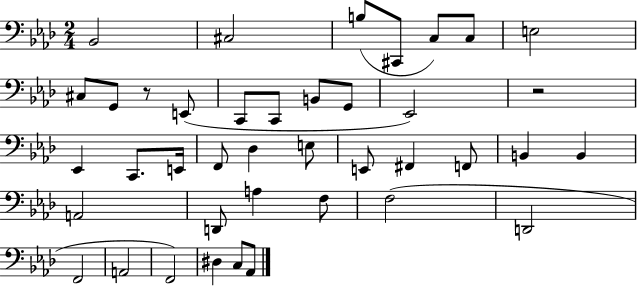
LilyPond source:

{
  \clef bass
  \numericTimeSignature
  \time 2/4
  \key aes \major
  bes,2 | cis2 | b8( cis,8 c8) c8 | e2 | \break cis8 g,8 r8 e,8( | c,8 c,8 b,8 g,8 | ees,2) | r2 | \break ees,4 c,8. e,16 | f,8 des4 e8 | e,8 fis,4 f,8 | b,4 b,4 | \break a,2 | d,8 a4 f8 | f2( | d,2 | \break f,2 | a,2 | f,2) | dis4 c8 aes,8 | \break \bar "|."
}